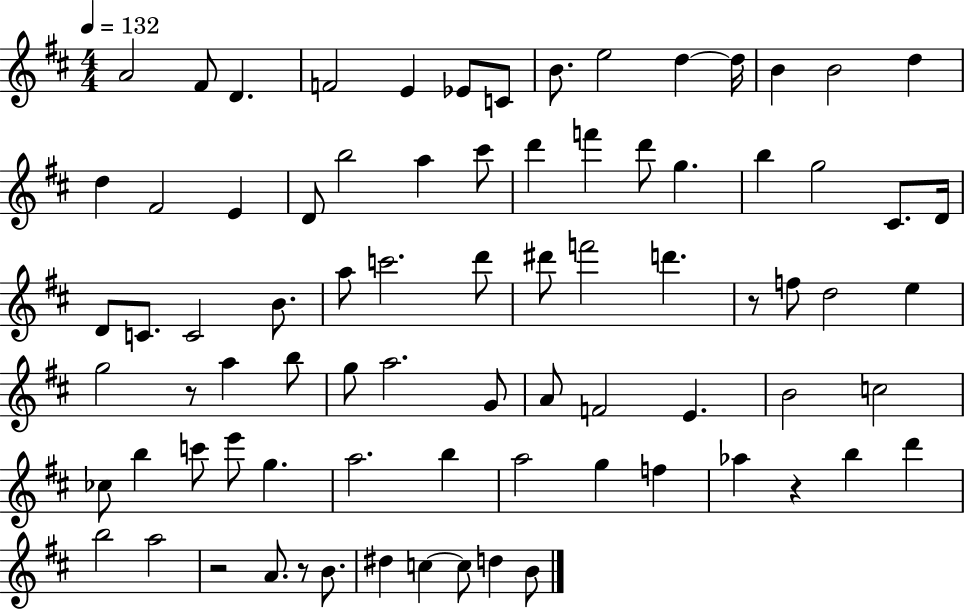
A4/h F#4/e D4/q. F4/h E4/q Eb4/e C4/e B4/e. E5/h D5/q D5/s B4/q B4/h D5/q D5/q F#4/h E4/q D4/e B5/h A5/q C#6/e D6/q F6/q D6/e G5/q. B5/q G5/h C#4/e. D4/s D4/e C4/e. C4/h B4/e. A5/e C6/h. D6/e D#6/e F6/h D6/q. R/e F5/e D5/h E5/q G5/h R/e A5/q B5/e G5/e A5/h. G4/e A4/e F4/h E4/q. B4/h C5/h Cb5/e B5/q C6/e E6/e G5/q. A5/h. B5/q A5/h G5/q F5/q Ab5/q R/q B5/q D6/q B5/h A5/h R/h A4/e. R/e B4/e. D#5/q C5/q C5/e D5/q B4/e